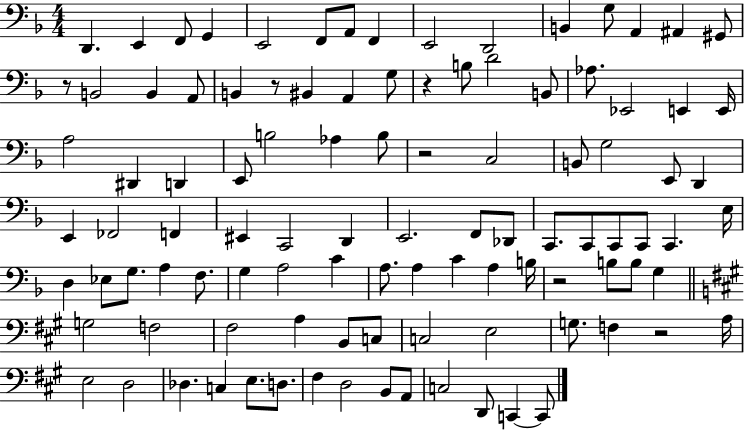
X:1
T:
M:4/4
L:1/8
K:F clef=bass
D,,3 E,,2 F,, G,,2 | E,,4 F,, A,, F,,2 | E,,4 D,,4 | =B,,2 G, A,,2 ^A,,2 ^G,, |
z =B,,4 =B,,2 A,, | =B,,2 z ^B,,2 A,,2 G, | z2 =B, D4 =B,, | _A,3/2 _E,,4 =E,,2 =E,,/2 |
A,4 ^D,,2 =D,,2 | E,, =B,4 _A,2 =B, | z4 C,4 | =B,, G,4 E,, D,,2 |
E,,2 _F,,4 =F,,2 | ^E,,2 C,,4 D,,2 | E,,6 F,, _D,, | C,,3/2 C,, C,, C,, C,,3 E,/2 |
D,2 _E, G,3/2 A,2 F,3/2 | G,2 A,4 C2 | A,3/2 A,2 C2 A,2 =B,/2 | z4 =B, =B, G,2 ||
K:A clef=bass
=G,4 =F,4 | F,4 A,2 B,, =C, | =C,4 E,4 | =G,3/2 =F,2 z4 A,/2 |
E,4 D,4 | _D,3 =C,2 E,3/2 =D,3/2 | F,2 D,4 B,, A,, | =C,4 D,, =C,,2- =C,, |]